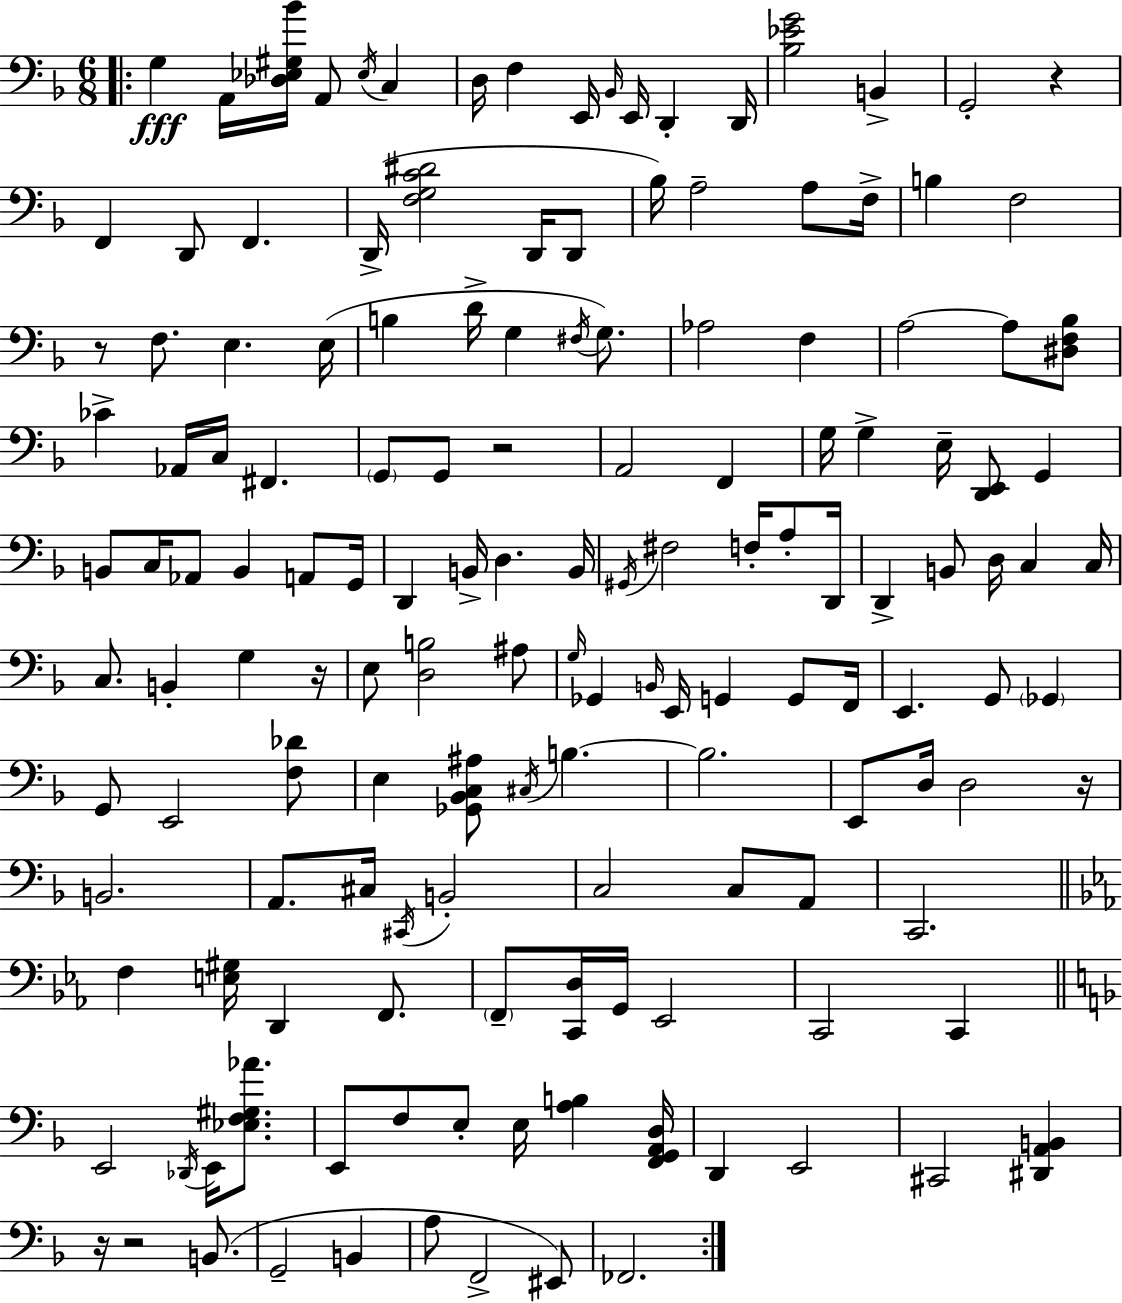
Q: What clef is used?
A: bass